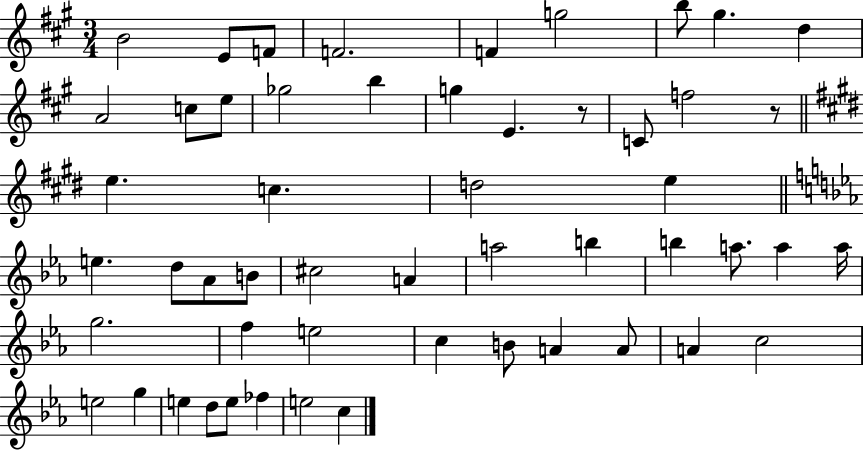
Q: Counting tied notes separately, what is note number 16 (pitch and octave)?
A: E4